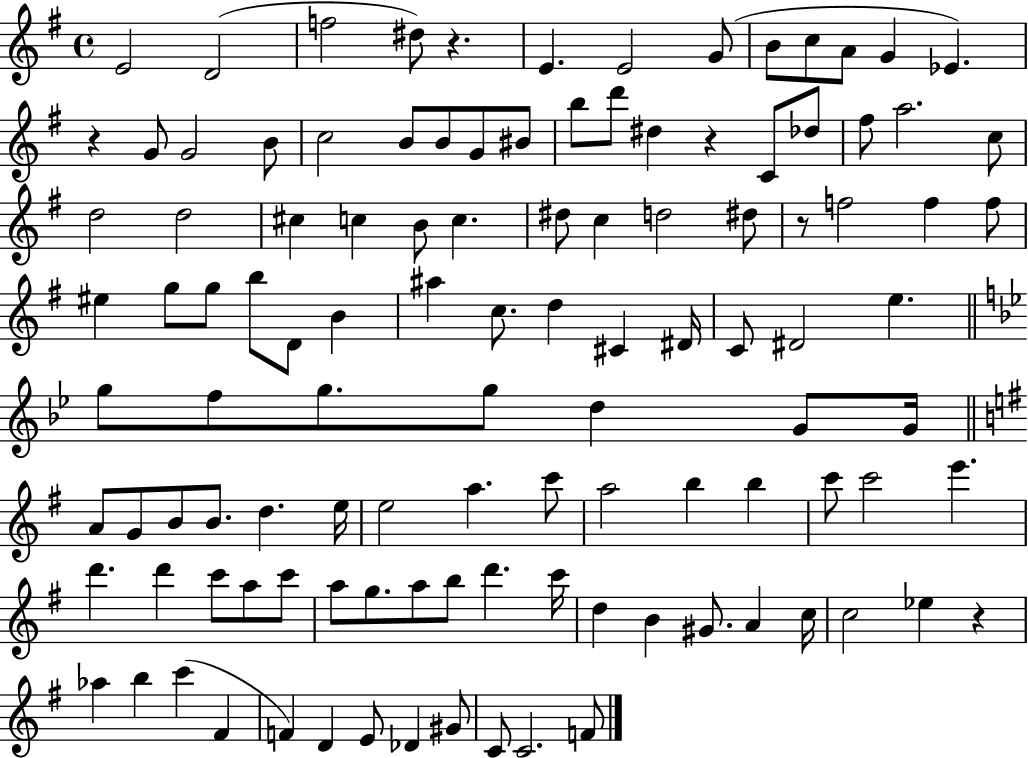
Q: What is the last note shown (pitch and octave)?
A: F4